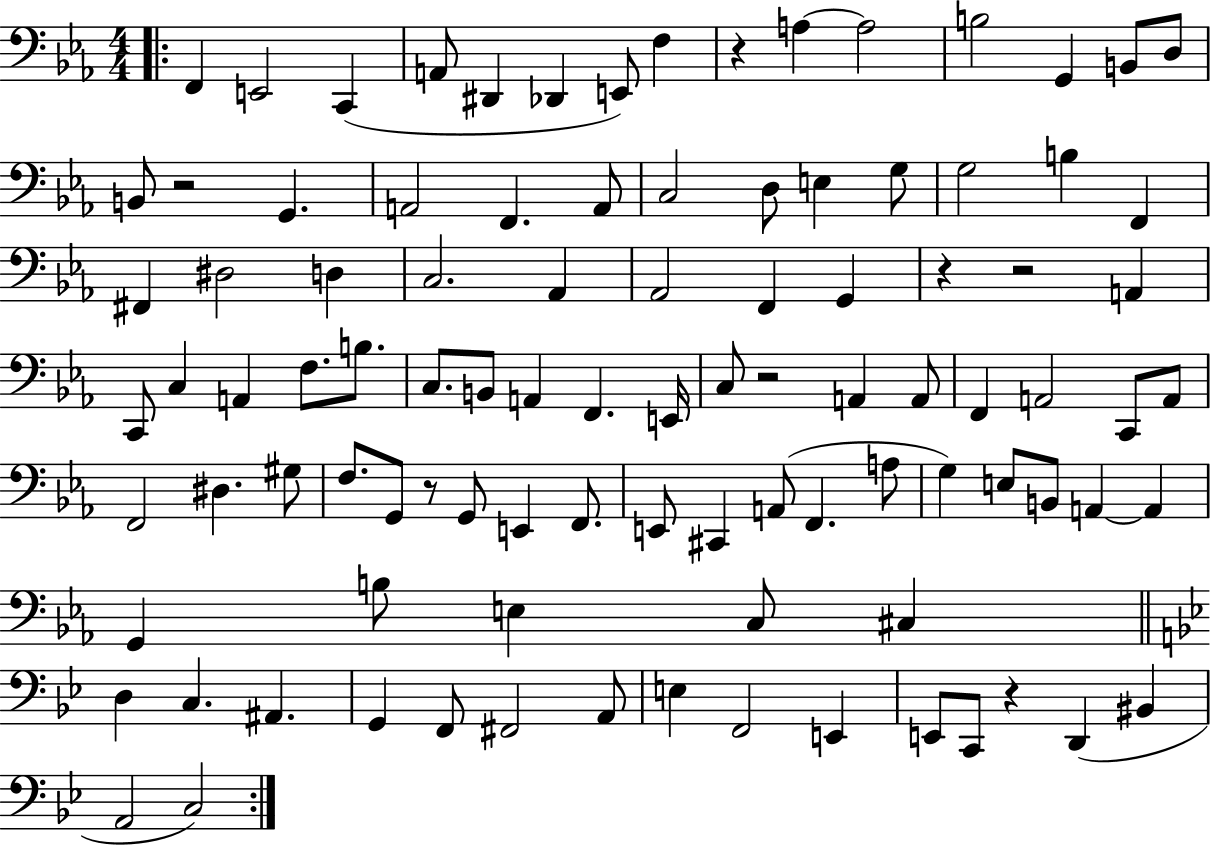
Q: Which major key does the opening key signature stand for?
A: Eb major